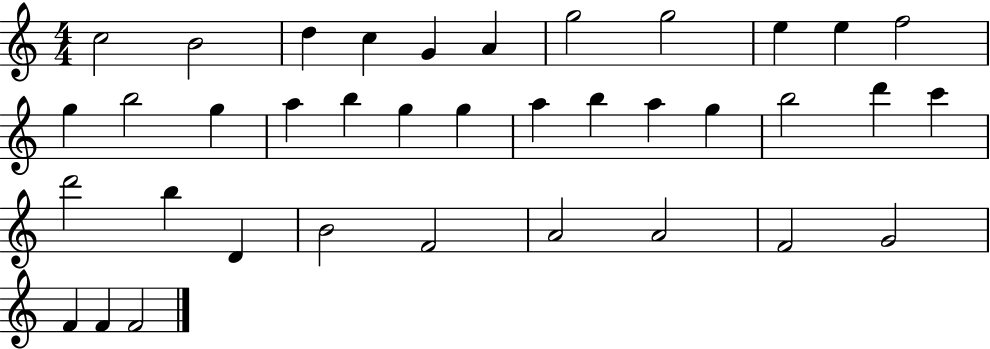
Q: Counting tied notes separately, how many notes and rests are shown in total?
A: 37